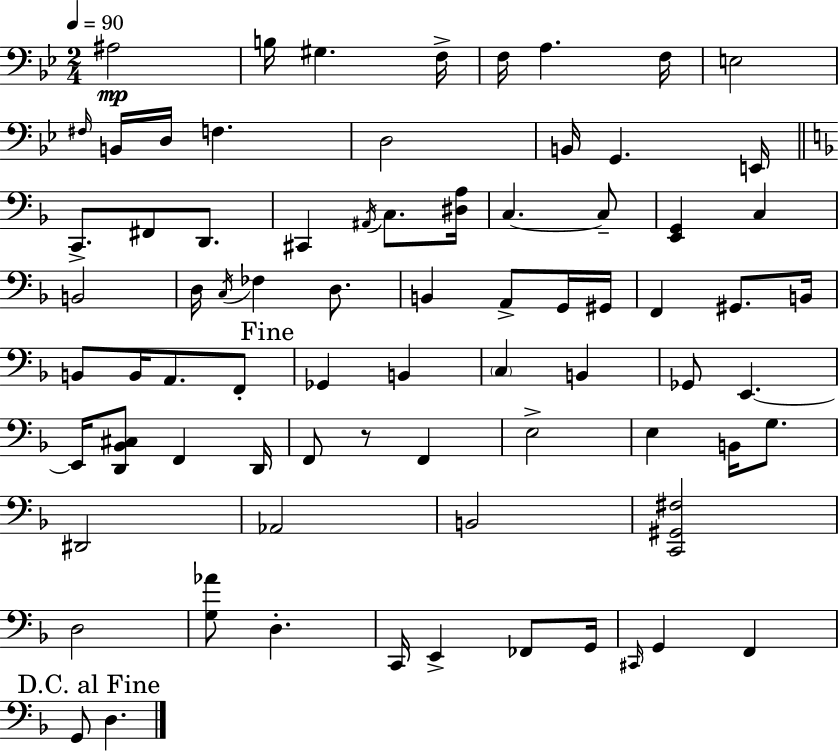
A#3/h B3/s G#3/q. F3/s F3/s A3/q. F3/s E3/h {F#3/s} B2/s D3/s F3/q. D3/h B2/s G2/q. E2/s C2/e. F#2/e D2/e. C#2/q {A#2/s} C3/e. [D#3,A3]/s C3/q. C3/e [E2,G2]/q C3/q B2/h D3/s {C3/s} Fb3/q D3/e. B2/q A2/e G2/s G#2/s F2/q G#2/e. B2/s B2/e B2/s A2/e. F2/e Gb2/q B2/q C3/q B2/q Gb2/e E2/q. E2/s [D2,Bb2,C#3]/e F2/q D2/s F2/e R/e F2/q E3/h E3/q B2/s G3/e. D#2/h Ab2/h B2/h [C2,G#2,F#3]/h D3/h [G3,Ab4]/e D3/q. C2/s E2/q Fb2/e G2/s {C#2/s} G2/q F2/q G2/e D3/q.